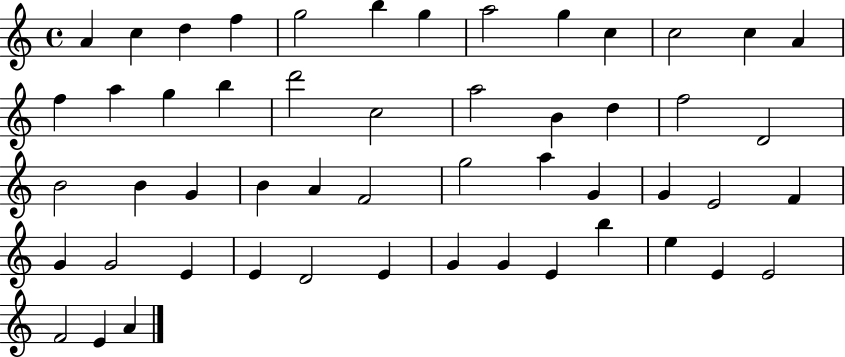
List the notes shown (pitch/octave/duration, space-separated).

A4/q C5/q D5/q F5/q G5/h B5/q G5/q A5/h G5/q C5/q C5/h C5/q A4/q F5/q A5/q G5/q B5/q D6/h C5/h A5/h B4/q D5/q F5/h D4/h B4/h B4/q G4/q B4/q A4/q F4/h G5/h A5/q G4/q G4/q E4/h F4/q G4/q G4/h E4/q E4/q D4/h E4/q G4/q G4/q E4/q B5/q E5/q E4/q E4/h F4/h E4/q A4/q